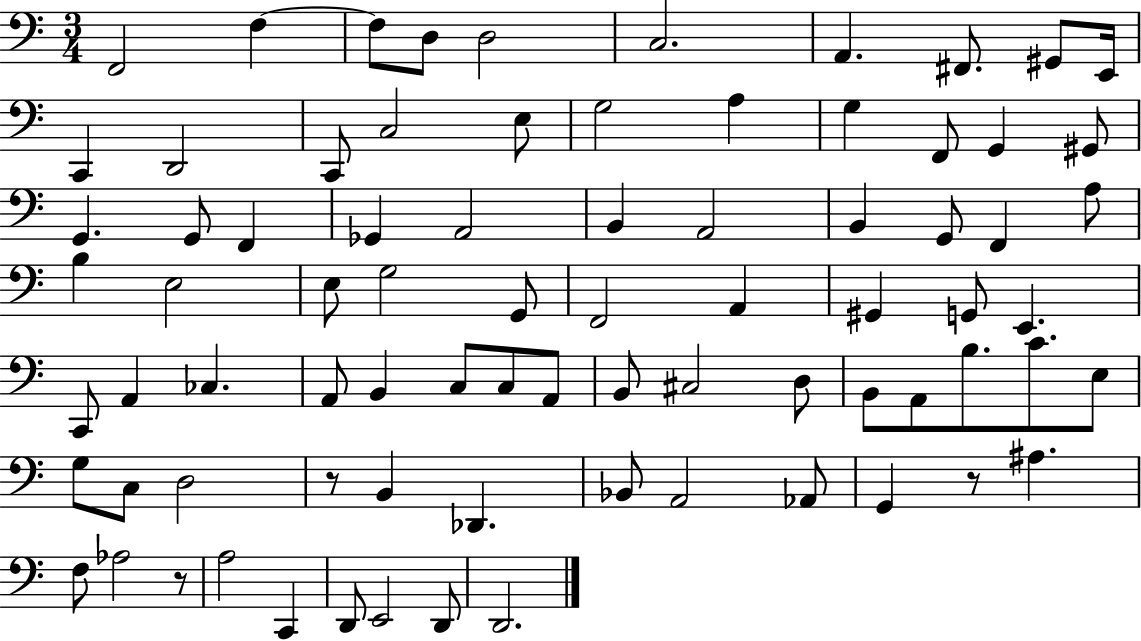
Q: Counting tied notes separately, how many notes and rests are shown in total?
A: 79